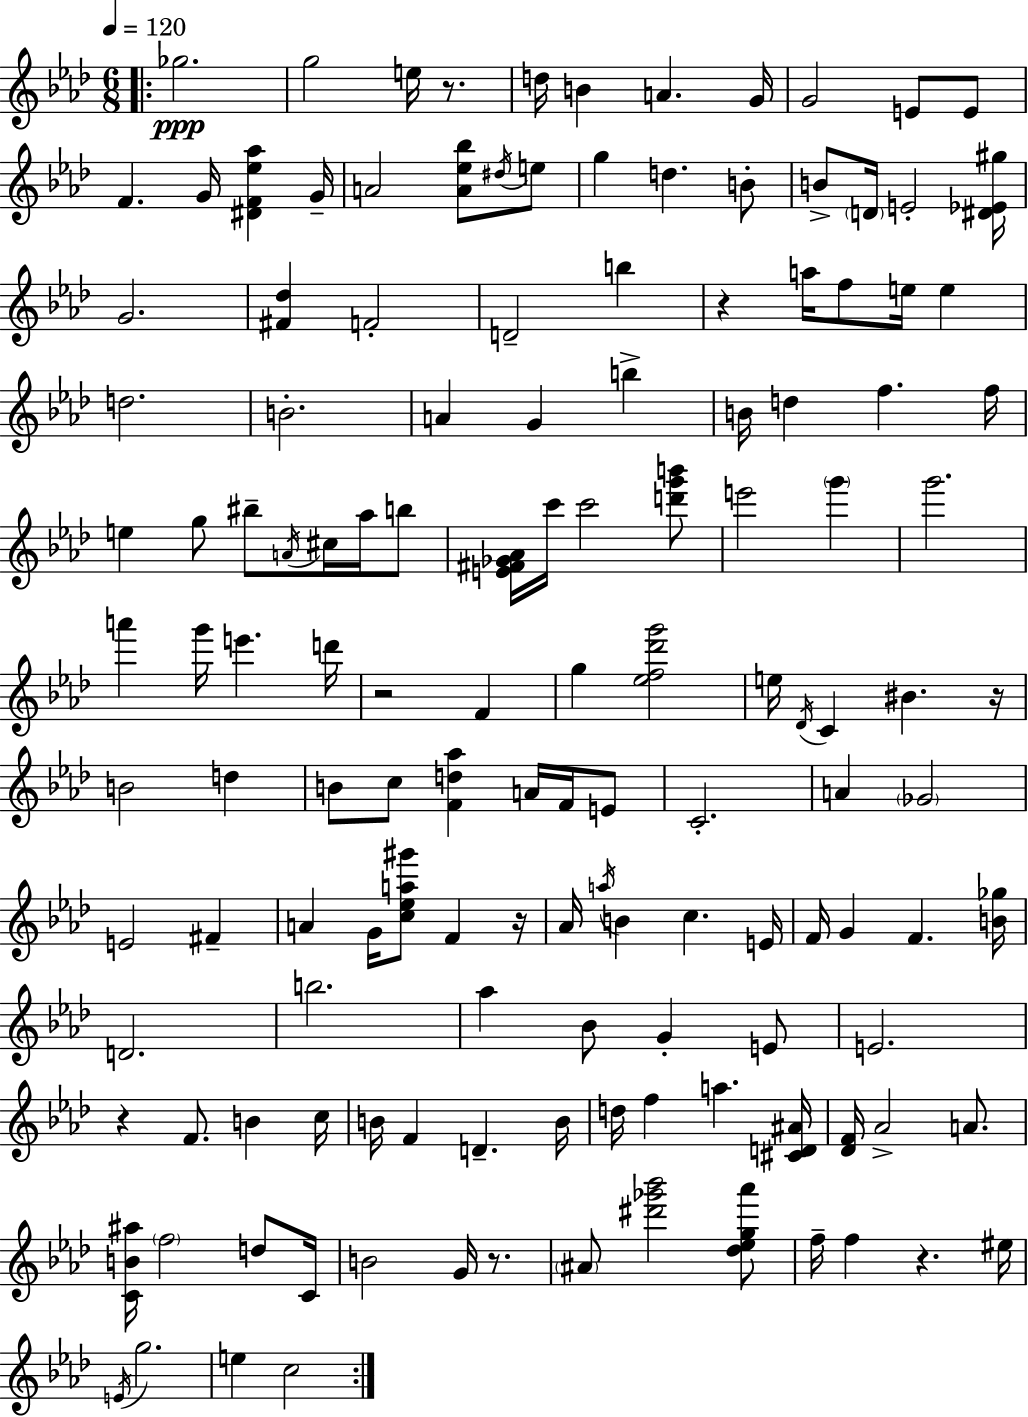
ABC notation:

X:1
T:
M:6/8
L:1/8
Q:1/4=120
K:Ab
|: !ppp!_g6 | g4 =e/2 z3/2 | =d/2 =B2 =A3 G/2 | G4 =E =E |
F3 G/2 [^DFea]2 !tenuto!G/2 | =A4 [=Aeb] {/^d/2} =e | g2 =d3 .=B | !accent!=B =D/2 .=E4 [^D_E^g]/2 |
G6 | [^Fd]2 .=F4 | !tenuto!=D4 =b2 | z2 =a/2 f =e/2 =e2 |
=d6 | .=B6 | =A2 G2 !accent!=b2 | =B/2 =d2 f3 f/2 |
=e2 g !tenuto!^b {/=A/2} ^c/2 _a/2 =b | [=E^F_GA]/2 c'/2 c'4 [=d'=g'=b'] | =e'4 g'2 | g'6 |
=a'2 g'/2 =e'3 =d'/2 | z4 F2 | g2 [efd'g']4 | =e/2 {/D/2} C2 ^B3 z/2 |
=B4 =d2 | =B c [F=da]2 =A/2 F/2 =E | .C6 | =A2 _G4 |
=E4 !tenuto!^F2 | =A2 G/2 [ce=a^g'] F2 z/2 | A/2 {/=a/2} =B2 c3 =E/2 | F/2 G2 F3 [=B_g]/2 |
=D6 | =b6 | a2 B .G2 =E | =E6 |
z2 F3/2 =B2 c/2 | =B/2 F2 !tenuto!=D3 =B/2 | =d/2 f2 =a3 [^C=D^A]/2 | [DF]/2 !accent!A4 =A3/2 |
[C=B^a]/2 f4 =d C/2 | =B4 G/2 z3/2 | ^A [^d'_g'b']4 [_de=g_a'] | !tenuto!f/2 f2 z3 ^e/2 |
{/=E/2} g6 | =e2 c4 :|